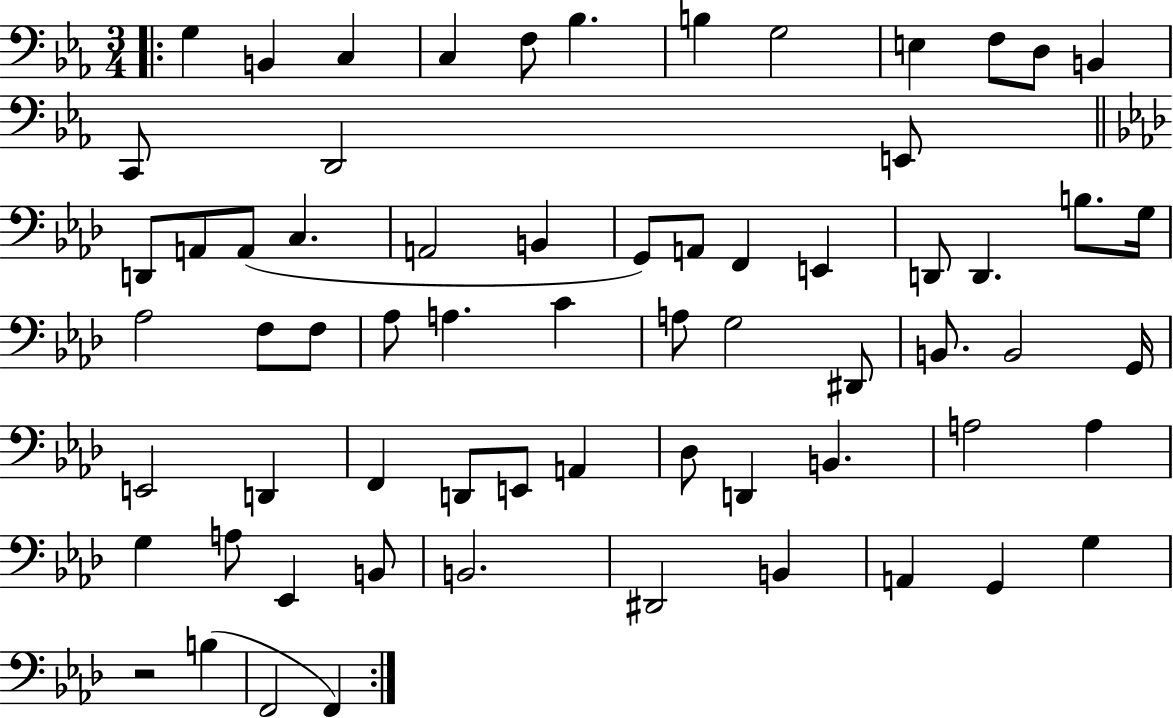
{
  \clef bass
  \numericTimeSignature
  \time 3/4
  \key ees \major
  \repeat volta 2 { \bar ".|:" g4 b,4 c4 | c4 f8 bes4. | b4 g2 | e4 f8 d8 b,4 | \break c,8 d,2 e,8 | \bar "||" \break \key aes \major d,8 a,8 a,8( c4. | a,2 b,4 | g,8) a,8 f,4 e,4 | d,8 d,4. b8. g16 | \break aes2 f8 f8 | aes8 a4. c'4 | a8 g2 dis,8 | b,8. b,2 g,16 | \break e,2 d,4 | f,4 d,8 e,8 a,4 | des8 d,4 b,4. | a2 a4 | \break g4 a8 ees,4 b,8 | b,2. | dis,2 b,4 | a,4 g,4 g4 | \break r2 b4( | f,2 f,4) | }
}